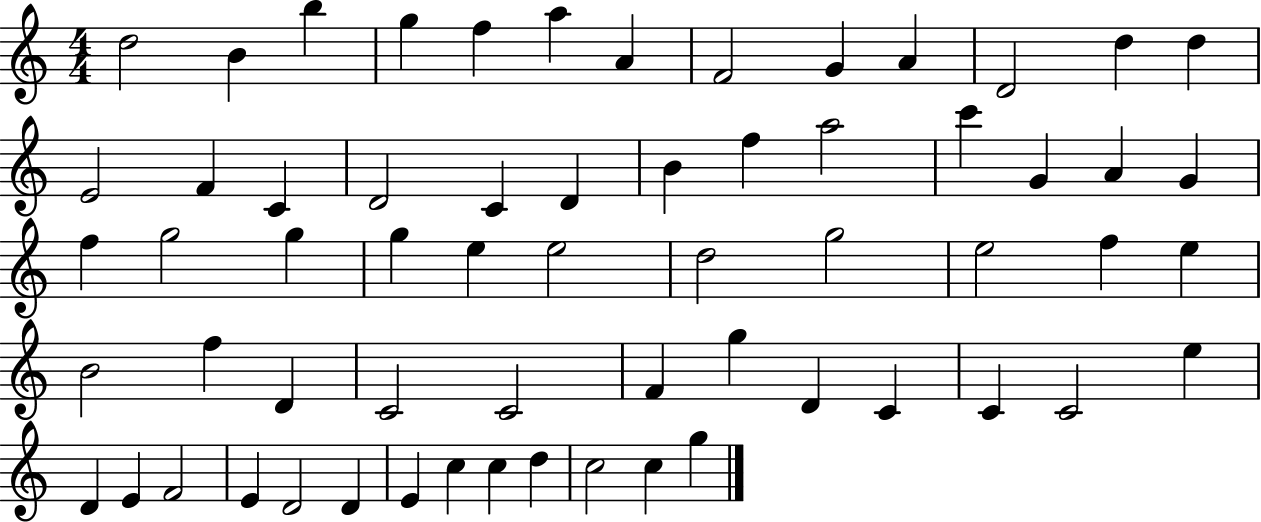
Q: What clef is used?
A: treble